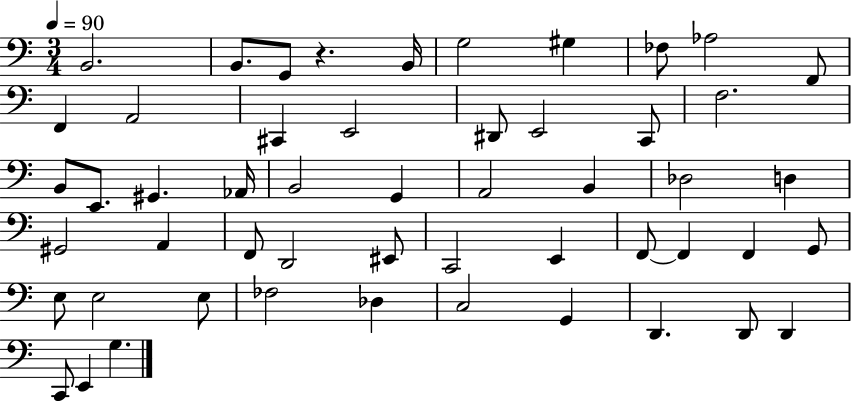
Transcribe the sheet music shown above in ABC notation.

X:1
T:
M:3/4
L:1/8
Q:1/4=90
K:C clef=bass
B,,6 | B,,3/2 G,, z3 B,,/2 | G,4 ^G,2 | _F, _A,4 =F,, |
F,,2 A,,4 | ^C,,2 E,,4 | ^D,, E,,4 C,, | F,6 |
B,, E,,3/2 ^G,,3 _A,,/2 | B,,4 G,,2 | A,,4 B,,2 | _D,4 =D,2 |
^G,,4 A,,2 | F,, D,,4 ^E,, | C,,4 E,,2 | F,,- F,,2 F,,2 G,, |
E, E,4 E, | _F,4 _D,2 | C,4 G,,2 | D,,3 D,, D,,2 |
C,, E,,2 G,3 |]